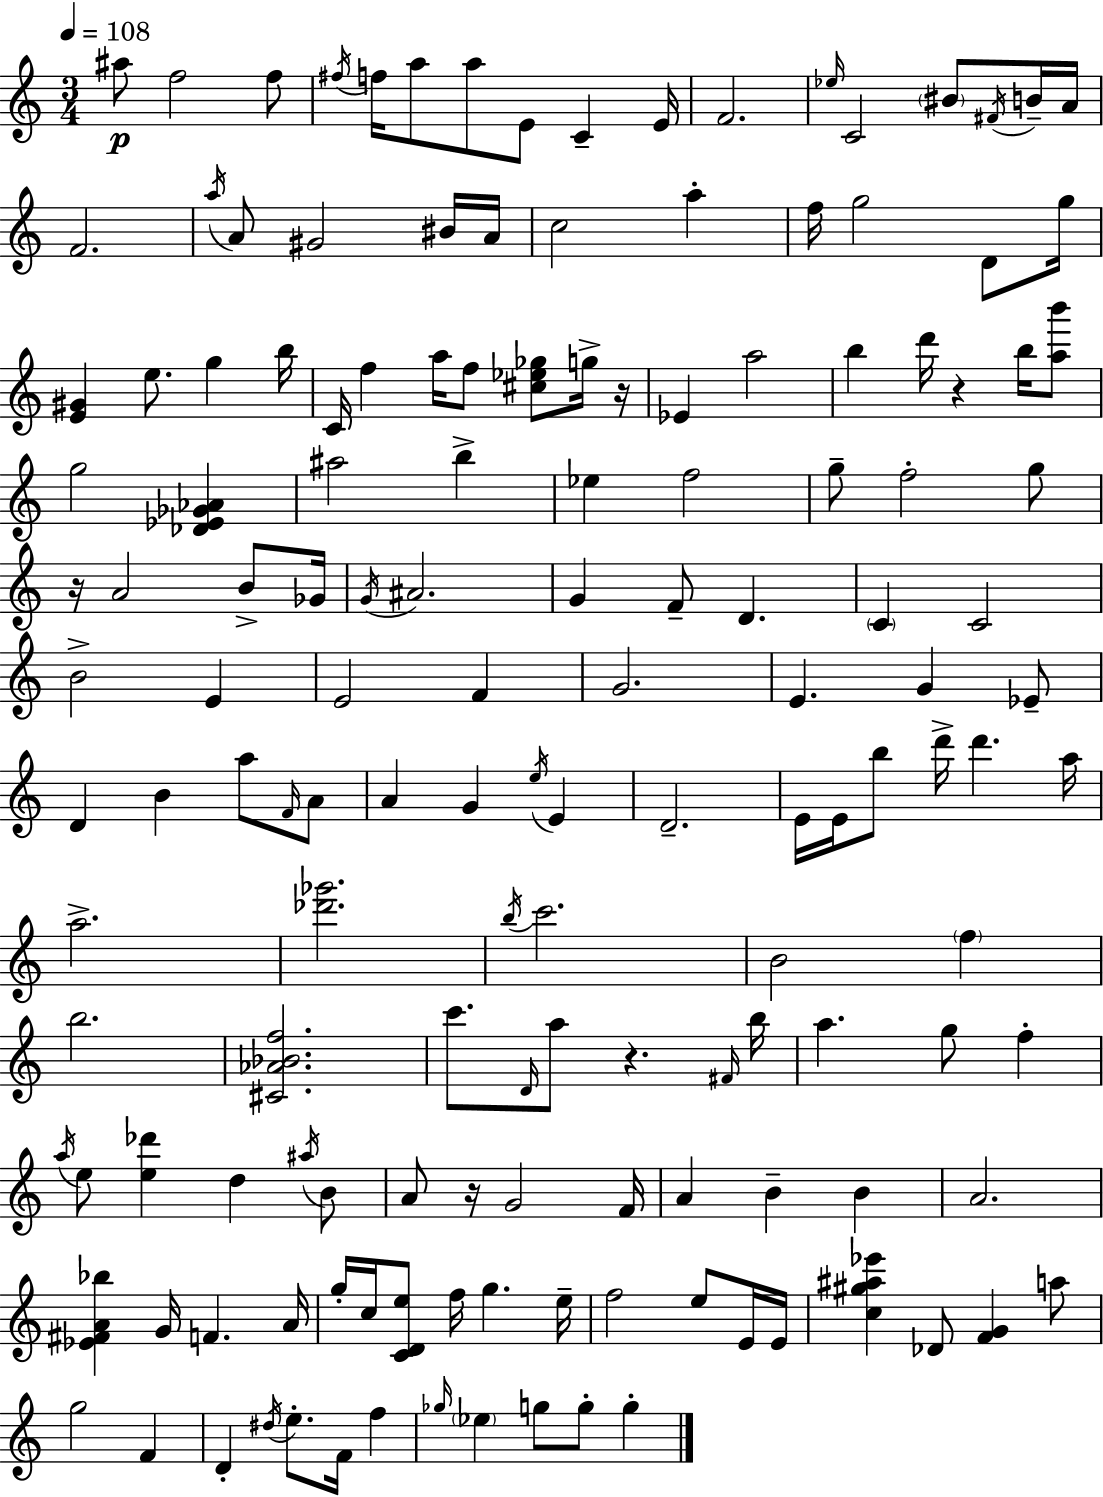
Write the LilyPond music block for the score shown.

{
  \clef treble
  \numericTimeSignature
  \time 3/4
  \key c \major
  \tempo 4 = 108
  ais''8\p f''2 f''8 | \acciaccatura { fis''16 } f''16 a''8 a''8 e'8 c'4-- e'16 | f'2. | \grace { ees''16 } c'2 \parenthesize bis'8 \acciaccatura { fis'16 } b'16-- a'16 | \break f'2. | \acciaccatura { a''16 } a'8 gis'2 bis'16 a'16 | c''2 a''4-. | f''16 g''2 d'8 g''16 | \break <e' gis'>4 e''8. g''4 b''16 | c'16 f''4 a''16 f''8 <cis'' ees'' ges''>8 g''16-> r16 | ees'4 a''2 | b''4 d'''16 r4 b''16 <a'' b'''>8 | \break g''2 <des' ees' ges' aes'>4 | ais''2 b''4-> | ees''4 f''2 | g''8-- f''2-. g''8 | \break r16 a'2 b'8-> ges'16 | \acciaccatura { g'16 } ais'2. | g'4 f'8-- d'4. | \parenthesize c'4 c'2 | \break b'2-> e'4 | e'2 f'4 | g'2. | e'4. g'4 ees'8-- | \break d'4 b'4 a''8 \grace { f'16 } a'8 | a'4 g'4 \acciaccatura { e''16 } e'4 | d'2.-- | e'16 e'16 b''8 d'''16-> d'''4. a''16 | \break a''2.-> | <des''' ges'''>2. | \acciaccatura { b''16 } c'''2. | b'2 \parenthesize f''4 | \break b''2. | <cis' aes' bes' f''>2. | c'''8. \grace { d'16 } a''8 r4. \grace { fis'16 } b''16 | a''4. g''8 f''4-. | \break \acciaccatura { a''16 } e''8 <e'' des'''>4 d''4 \acciaccatura { ais''16 } b'8 | a'8 r16 g'2 f'16 | a'4 b'4-- b'4 | a'2. | \break <ees' fis' a' bes''>4 g'16 f'4. a'16 | g''16-. c''16 <c' d' e''>8 f''16 g''4. e''16-- | f''2 e''8 e'16 e'16 | <c'' gis'' ais'' ees'''>4 des'8 <f' g'>4 a''8 | \break g''2 f'4 | d'4-. \acciaccatura { dis''16 } e''8.-. f'16 f''4 | \grace { ges''16 } \parenthesize ees''4 g''8 g''8-. g''4-. | \bar "|."
}